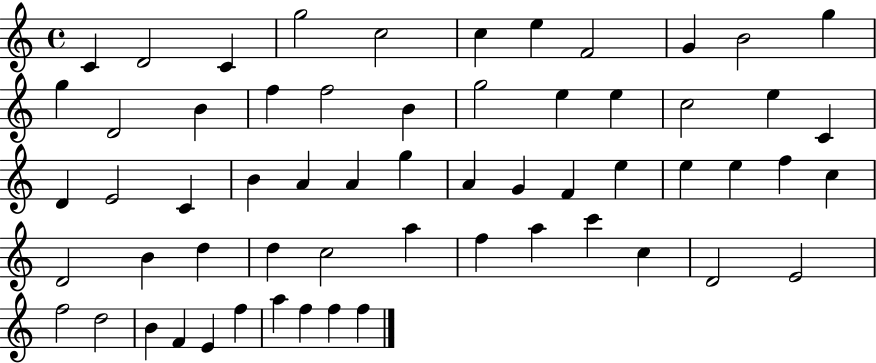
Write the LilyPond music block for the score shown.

{
  \clef treble
  \time 4/4
  \defaultTimeSignature
  \key c \major
  c'4 d'2 c'4 | g''2 c''2 | c''4 e''4 f'2 | g'4 b'2 g''4 | \break g''4 d'2 b'4 | f''4 f''2 b'4 | g''2 e''4 e''4 | c''2 e''4 c'4 | \break d'4 e'2 c'4 | b'4 a'4 a'4 g''4 | a'4 g'4 f'4 e''4 | e''4 e''4 f''4 c''4 | \break d'2 b'4 d''4 | d''4 c''2 a''4 | f''4 a''4 c'''4 c''4 | d'2 e'2 | \break f''2 d''2 | b'4 f'4 e'4 f''4 | a''4 f''4 f''4 f''4 | \bar "|."
}